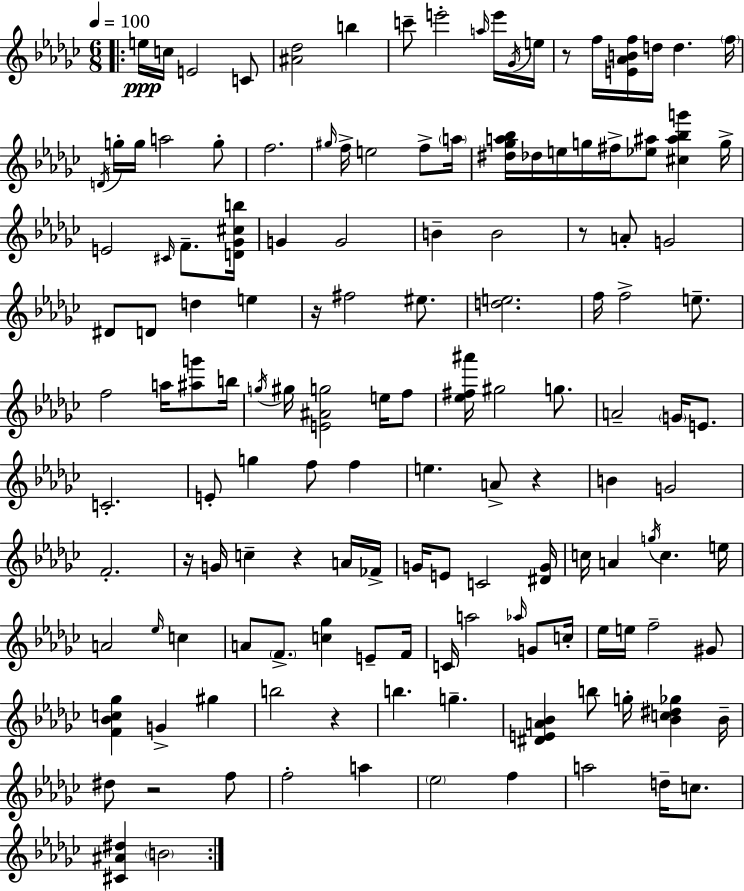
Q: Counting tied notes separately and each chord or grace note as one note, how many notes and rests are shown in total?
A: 141